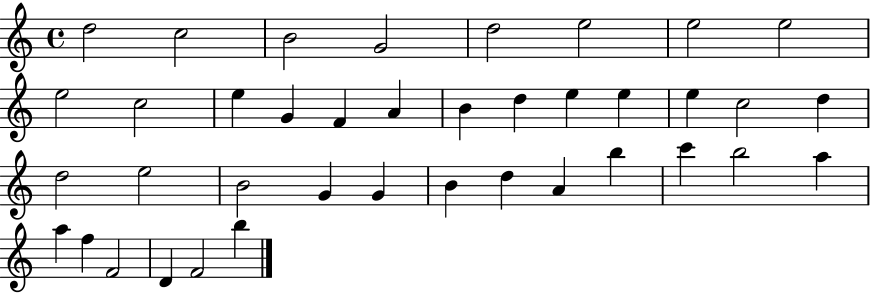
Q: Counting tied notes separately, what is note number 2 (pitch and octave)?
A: C5